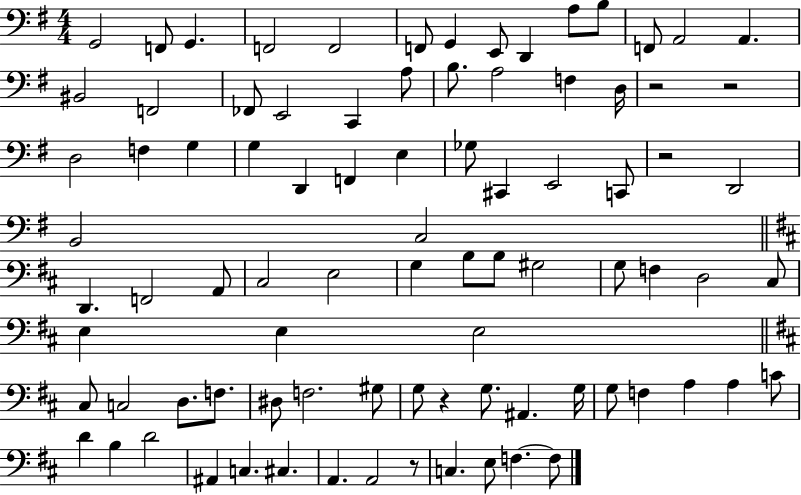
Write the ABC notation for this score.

X:1
T:
M:4/4
L:1/8
K:G clef=bass
G,,4 =F,, G,,3 | =F,,4 =F,,4 | =F,, G,,2 E,, D,,2 A, B, | =F,, A,,4 A,,3 |
^B,,4 =F,,4 | _F,, E,,4 C,,2 A, | B,3/2 A,4 =F,2 D,/2 | z4 z4 |
D,4 =F,2 G,2 | G,2 D,,2 =F,,2 E,2 | _G, ^C,,2 E,,4 =C,, | z4 D,,4 |
B,,4 C,4 ||
K:D clef=bass
D,,3 =F,,4 A,, | C,4 E,4 | G,2 B, B, ^G,4 | G, =F,2 D,4 C, |
E,2 E,2 E,4 ||
K:Bm clef=bass
C, =C,4 D,3/2 =F,3/2 | ^D, =F,6 ^G, | G, z2 G,3/2 ^A,,3 G,/2 | G, =F,2 A,2 A,2 =C |
D2 B,2 D4 | ^A,,2 =C,3 ^C,3 | A,,3 A,,4 z | =C,3 E, =F,3- =F, |]